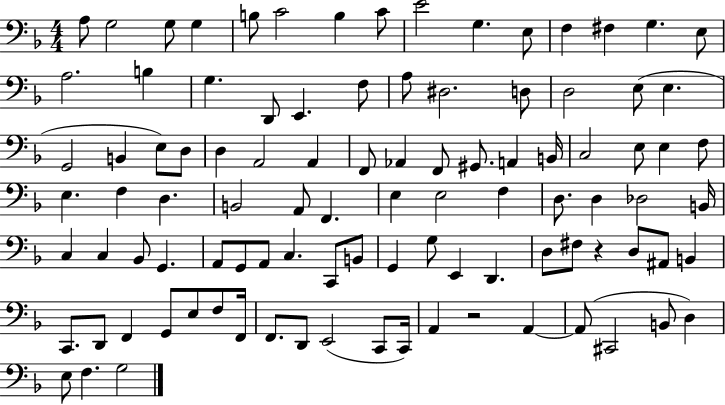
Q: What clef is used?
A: bass